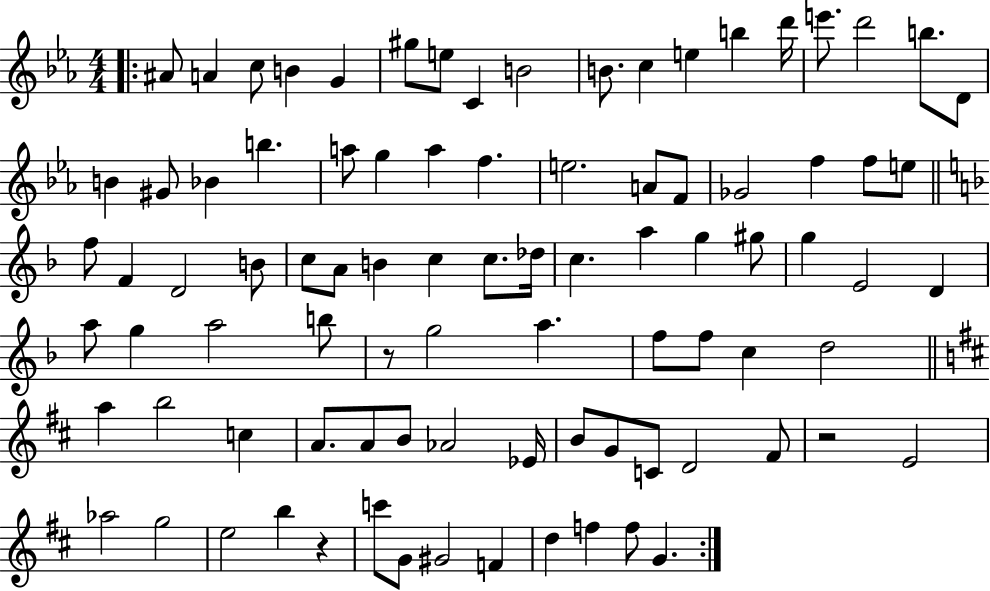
A#4/e A4/q C5/e B4/q G4/q G#5/e E5/e C4/q B4/h B4/e. C5/q E5/q B5/q D6/s E6/e. D6/h B5/e. D4/e B4/q G#4/e Bb4/q B5/q. A5/e G5/q A5/q F5/q. E5/h. A4/e F4/e Gb4/h F5/q F5/e E5/e F5/e F4/q D4/h B4/e C5/e A4/e B4/q C5/q C5/e. Db5/s C5/q. A5/q G5/q G#5/e G5/q E4/h D4/q A5/e G5/q A5/h B5/e R/e G5/h A5/q. F5/e F5/e C5/q D5/h A5/q B5/h C5/q A4/e. A4/e B4/e Ab4/h Eb4/s B4/e G4/e C4/e D4/h F#4/e R/h E4/h Ab5/h G5/h E5/h B5/q R/q C6/e G4/e G#4/h F4/q D5/q F5/q F5/e G4/q.